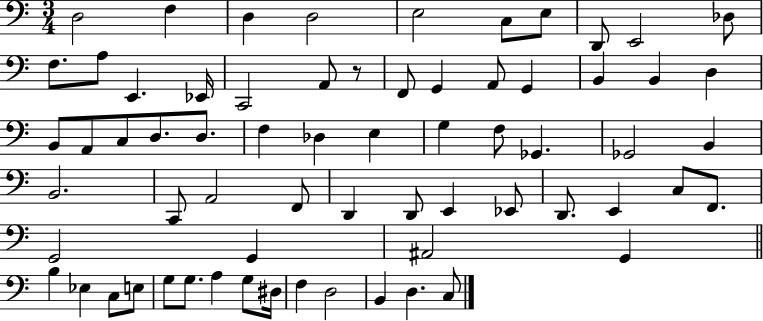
X:1
T:
M:3/4
L:1/8
K:C clef=bass
D,4 F,2 | D,2 D,4 | E,4 C, E, | D,, E,,4 _D, |
F,3/2 A, E,,3 _E,,/2 | C,,4 A,, z | F,, G,,2 A,, G,,2 | B,,2 B,,2 D,2 |
B,, A,, C, D,3/2 D,3/2 | F,2 _D,2 E,2 | G,2 F, _G,,3 | _G,,4 B,,2 |
B,,6 | C,, A,,4 F,, | D,,2 D,, E,,2 _E,, | D,,3/2 E,,2 C, F,,3/2 |
G,,4 G,,2 | ^A,,4 G,,2 ||
K:C clef=bass
B,2 _E,2 C, =E, | G, G,3/2 A,2 G, ^D,/2 | F,2 D,4 | B,,2 D,3 C, |]